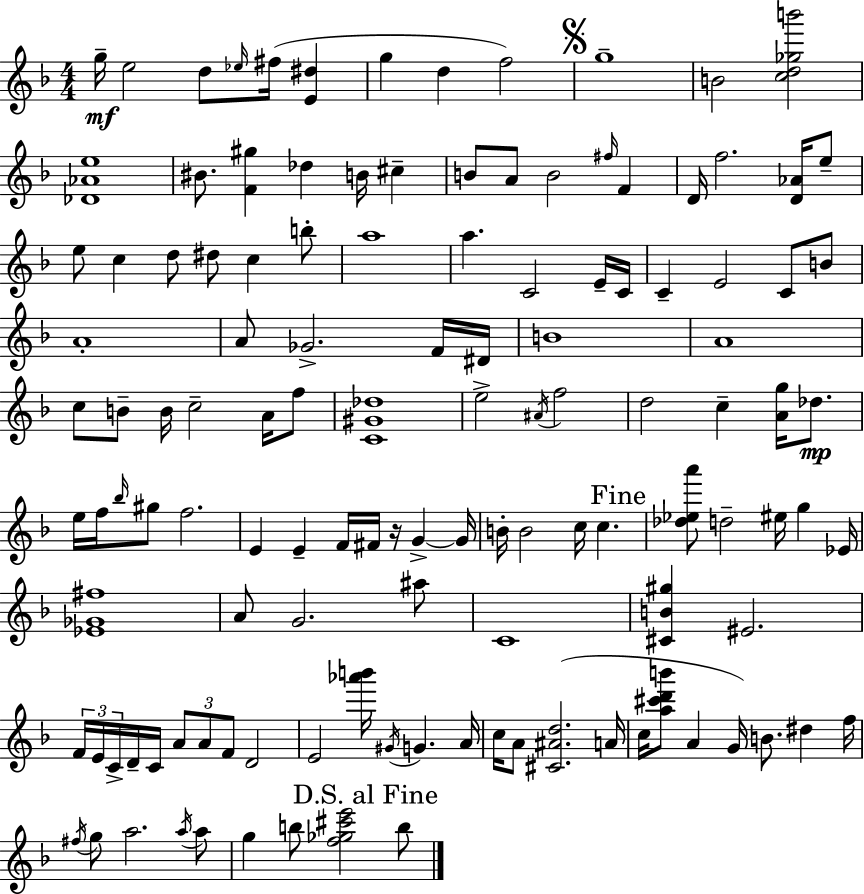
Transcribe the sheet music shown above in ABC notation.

X:1
T:
M:4/4
L:1/8
K:F
!mf!!tenuto!g/2 e4 d {_e/2} (^f/2 [=E^d]2 | g2 d2 f4) !segno!| !tenuto!g8 | =B4 [cd_g=b']4 |
[_D_Ae]8 | ^B3/2 [F^g]2 _d2 =B/2 !tenuto!^c2 | =B A =B4 {^f/2} =F2 | D/2 f6 [D_A]/2 !tenuto!e |
e c2 d ^d c2 .=b | a8 | a3 C4 !tenuto!E/2 C/2 | !tenuto!C2 E4 C =B |
.A8 | A !accent!_G6 F/2 ^D/2 | =B8 | A8 |
c !tenuto!=B =B/2 !tenuto!c4 A/2 f | [C^G_d]8 | !accent!e4 {/^A/2} f4 | d4 !tenuto!c2 [Ag]/2 !mp!_d3/2 |
e/2 f/2 {b/2} ^g f6 | E2 !tenuto!E2 F/2 ^F/2 z/2 !accent!G2- G/2 | .=B/2 =B4 c/2 c3 "^Fine"| [_d_ea'] !tenuto!=d4 ^e/2 g2 _E/2 |
[_E_G^f]8 | A G6 ^a | C8 | [^C=B^g]2 ^E6 |
(3F/2 E/2 !accent!C/2 !tenuto!D/2 C/2 (3A A F D4 | E4 [_a'=b']/2 {/^G/2} =G3 =A/2 | c/2 A ([^C^Ad]6 =A/2 | c/2 [a^c'd'=b'] A2 G/2) =B3/2 ^d2 f/2 |
{/^f/2} g a6 {/a/2} a | g2 =b [f_g^c'e']4 =b "^D.S. al Fine"|]